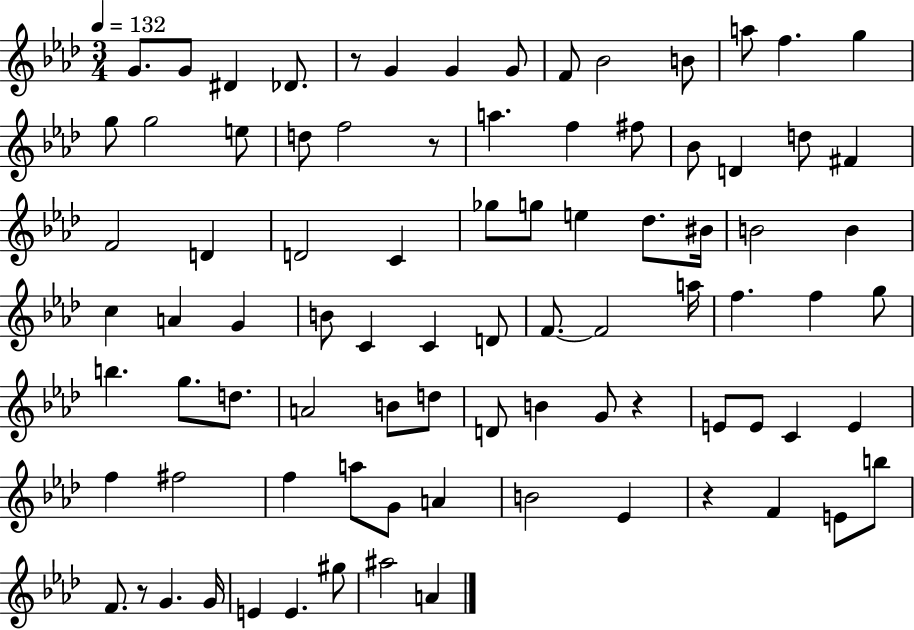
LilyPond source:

{
  \clef treble
  \numericTimeSignature
  \time 3/4
  \key aes \major
  \tempo 4 = 132
  g'8. g'8 dis'4 des'8. | r8 g'4 g'4 g'8 | f'8 bes'2 b'8 | a''8 f''4. g''4 | \break g''8 g''2 e''8 | d''8 f''2 r8 | a''4. f''4 fis''8 | bes'8 d'4 d''8 fis'4 | \break f'2 d'4 | d'2 c'4 | ges''8 g''8 e''4 des''8. bis'16 | b'2 b'4 | \break c''4 a'4 g'4 | b'8 c'4 c'4 d'8 | f'8.~ f'2 a''16 | f''4. f''4 g''8 | \break b''4. g''8. d''8. | a'2 b'8 d''8 | d'8 b'4 g'8 r4 | e'8 e'8 c'4 e'4 | \break f''4 fis''2 | f''4 a''8 g'8 a'4 | b'2 ees'4 | r4 f'4 e'8 b''8 | \break f'8. r8 g'4. g'16 | e'4 e'4. gis''8 | ais''2 a'4 | \bar "|."
}